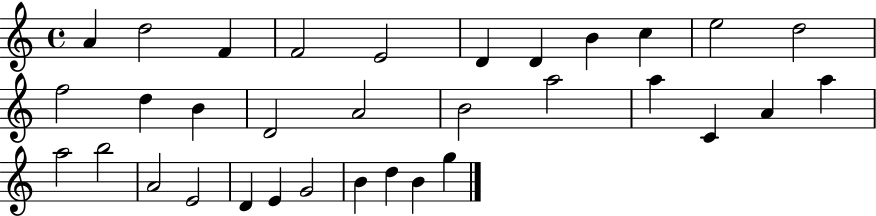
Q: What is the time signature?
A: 4/4